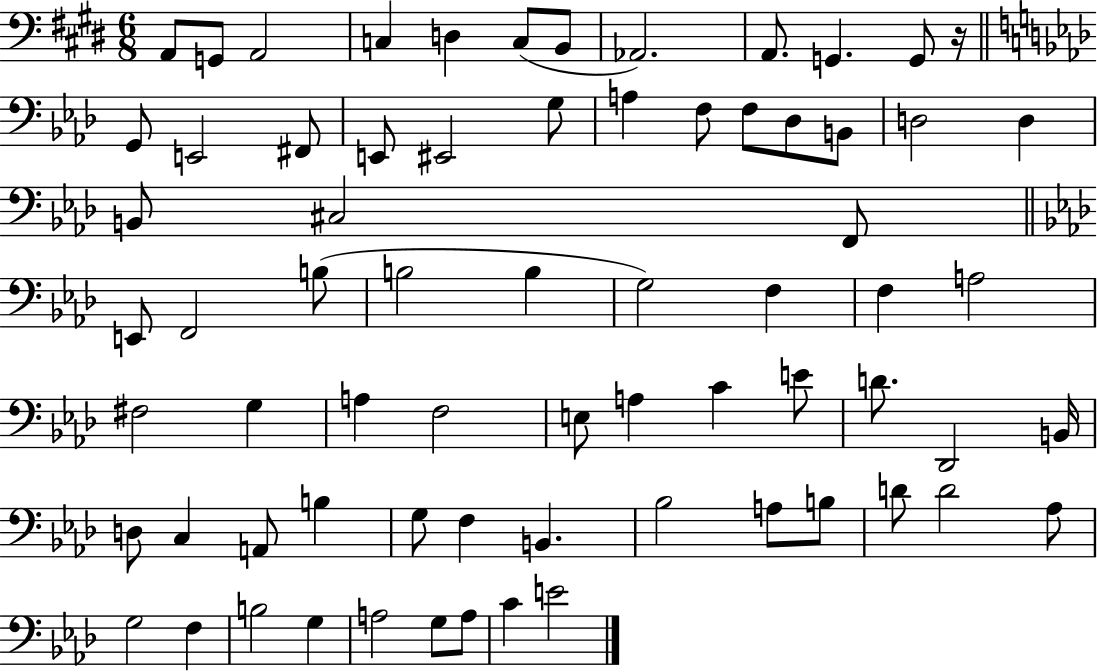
A2/e G2/e A2/h C3/q D3/q C3/e B2/e Ab2/h. A2/e. G2/q. G2/e R/s G2/e E2/h F#2/e E2/e E#2/h G3/e A3/q F3/e F3/e Db3/e B2/e D3/h D3/q B2/e C#3/h F2/e E2/e F2/h B3/e B3/h B3/q G3/h F3/q F3/q A3/h F#3/h G3/q A3/q F3/h E3/e A3/q C4/q E4/e D4/e. Db2/h B2/s D3/e C3/q A2/e B3/q G3/e F3/q B2/q. Bb3/h A3/e B3/e D4/e D4/h Ab3/e G3/h F3/q B3/h G3/q A3/h G3/e A3/e C4/q E4/h